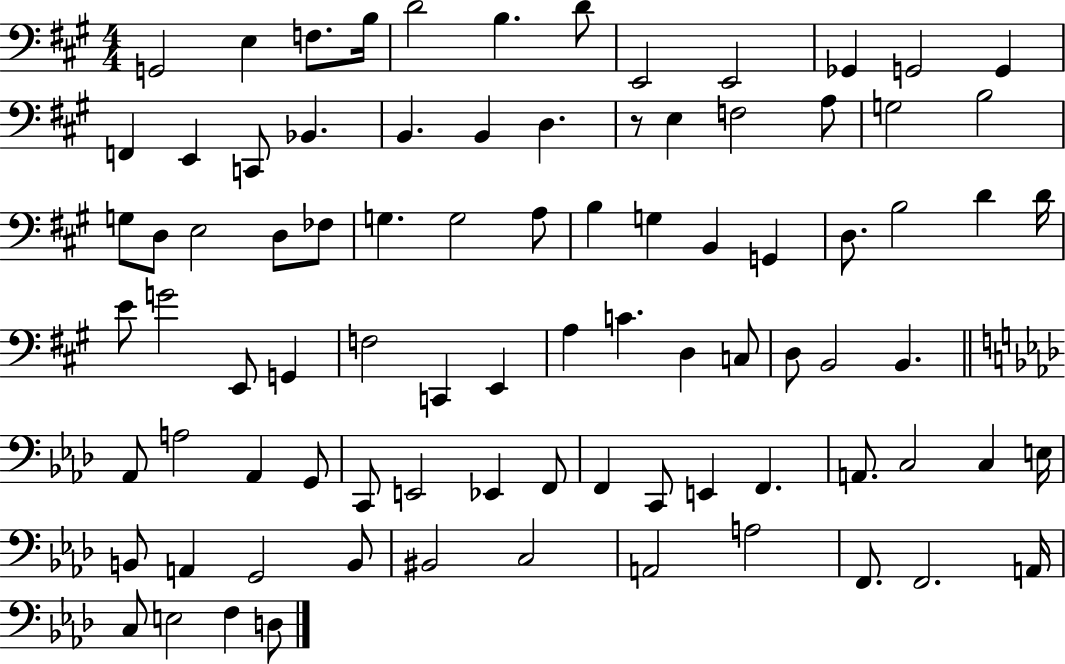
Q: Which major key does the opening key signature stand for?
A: A major